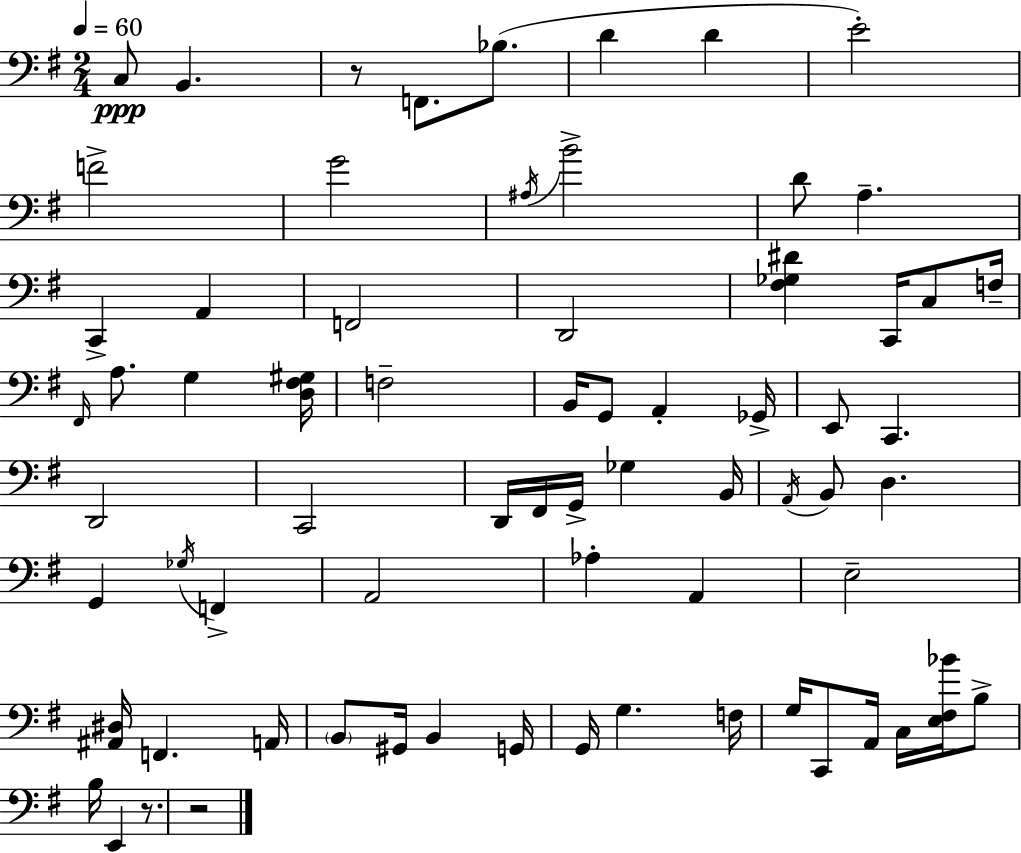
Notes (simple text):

C3/e B2/q. R/e F2/e. Bb3/e. D4/q D4/q E4/h F4/h G4/h {A#3/s} B4/h D4/e A3/q. C2/q A2/q F2/h D2/h [F#3,Gb3,D#4]/q C2/s C3/e F3/s {F#2/s} A3/e. G3/q [D3,F#3,G#3]/s F3/h B2/s G2/e A2/q Gb2/s E2/e C2/q. D2/h C2/h D2/s F#2/s G2/s Gb3/q B2/s {A2/s} B2/e D3/q. G2/q {Gb3/s} F2/q A2/h Ab3/q A2/q E3/h [A#2,D#3]/s F2/q. A2/s B2/e G#2/s B2/q G2/s G2/s G3/q. F3/s G3/s C2/e A2/s C3/s [E3,F#3,Bb4]/s B3/e B3/s E2/q R/e. R/h